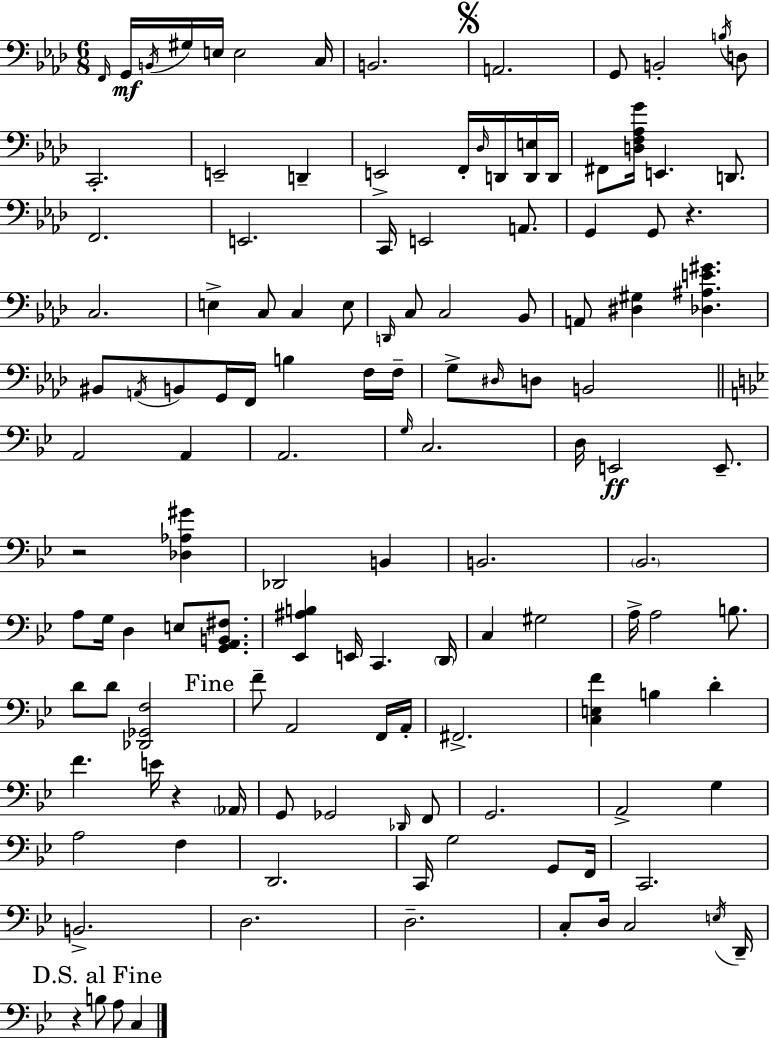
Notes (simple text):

{F2/s} G2/s {B2/s} G#3/s E3/s E3/h C3/s B2/h. A2/h. G2/e B2/h {B3/s} D3/e C2/h. E2/h D2/q E2/h F2/s {Db3/s} D2/s [D2,E3]/s D2/s F#2/e [D3,F3,Ab3,G4]/s E2/q. D2/e. F2/h. E2/h. C2/s E2/h A2/e. G2/q G2/e R/q. C3/h. E3/q C3/e C3/q E3/e {D2/s} C3/e C3/h Bb2/e A2/e [D#3,G#3]/q [Db3,A#3,E4,G#4]/q. B#2/e {A2/s} B2/e G2/s F2/s B3/q F3/s F3/s G3/e {D#3/s} D3/e B2/h A2/h A2/q A2/h. {G3/s} C3/h. D3/s E2/h E2/e. R/h [Db3,Ab3,G#4]/q Db2/h B2/q B2/h. Bb2/h. A3/e G3/s D3/q E3/e [G2,A2,B2,F#3]/e. [Eb2,A#3,B3]/q E2/s C2/q. D2/s C3/q G#3/h A3/s A3/h B3/e. D4/e D4/e [Db2,Gb2,F3]/h F4/e A2/h F2/s A2/s F#2/h. [C3,E3,F4]/q B3/q D4/q F4/q. E4/s R/q Ab2/s G2/e Gb2/h {Db2/s} F2/e G2/h. A2/h G3/q A3/h F3/q D2/h. C2/s G3/h G2/e F2/s C2/h. B2/h. D3/h. D3/h. C3/e D3/s C3/h {E3/s} D2/s R/q B3/e A3/e C3/q